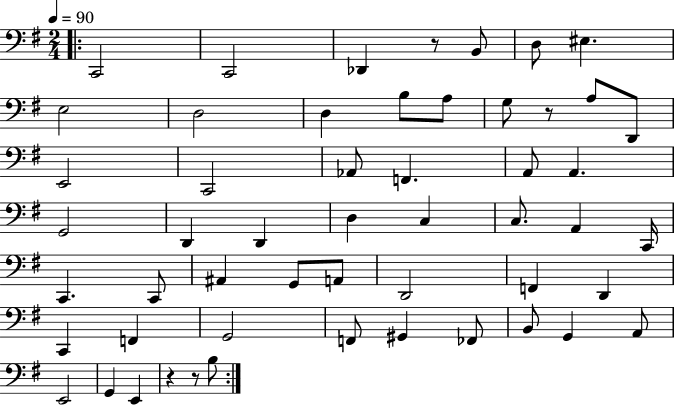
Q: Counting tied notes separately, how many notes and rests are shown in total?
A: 53